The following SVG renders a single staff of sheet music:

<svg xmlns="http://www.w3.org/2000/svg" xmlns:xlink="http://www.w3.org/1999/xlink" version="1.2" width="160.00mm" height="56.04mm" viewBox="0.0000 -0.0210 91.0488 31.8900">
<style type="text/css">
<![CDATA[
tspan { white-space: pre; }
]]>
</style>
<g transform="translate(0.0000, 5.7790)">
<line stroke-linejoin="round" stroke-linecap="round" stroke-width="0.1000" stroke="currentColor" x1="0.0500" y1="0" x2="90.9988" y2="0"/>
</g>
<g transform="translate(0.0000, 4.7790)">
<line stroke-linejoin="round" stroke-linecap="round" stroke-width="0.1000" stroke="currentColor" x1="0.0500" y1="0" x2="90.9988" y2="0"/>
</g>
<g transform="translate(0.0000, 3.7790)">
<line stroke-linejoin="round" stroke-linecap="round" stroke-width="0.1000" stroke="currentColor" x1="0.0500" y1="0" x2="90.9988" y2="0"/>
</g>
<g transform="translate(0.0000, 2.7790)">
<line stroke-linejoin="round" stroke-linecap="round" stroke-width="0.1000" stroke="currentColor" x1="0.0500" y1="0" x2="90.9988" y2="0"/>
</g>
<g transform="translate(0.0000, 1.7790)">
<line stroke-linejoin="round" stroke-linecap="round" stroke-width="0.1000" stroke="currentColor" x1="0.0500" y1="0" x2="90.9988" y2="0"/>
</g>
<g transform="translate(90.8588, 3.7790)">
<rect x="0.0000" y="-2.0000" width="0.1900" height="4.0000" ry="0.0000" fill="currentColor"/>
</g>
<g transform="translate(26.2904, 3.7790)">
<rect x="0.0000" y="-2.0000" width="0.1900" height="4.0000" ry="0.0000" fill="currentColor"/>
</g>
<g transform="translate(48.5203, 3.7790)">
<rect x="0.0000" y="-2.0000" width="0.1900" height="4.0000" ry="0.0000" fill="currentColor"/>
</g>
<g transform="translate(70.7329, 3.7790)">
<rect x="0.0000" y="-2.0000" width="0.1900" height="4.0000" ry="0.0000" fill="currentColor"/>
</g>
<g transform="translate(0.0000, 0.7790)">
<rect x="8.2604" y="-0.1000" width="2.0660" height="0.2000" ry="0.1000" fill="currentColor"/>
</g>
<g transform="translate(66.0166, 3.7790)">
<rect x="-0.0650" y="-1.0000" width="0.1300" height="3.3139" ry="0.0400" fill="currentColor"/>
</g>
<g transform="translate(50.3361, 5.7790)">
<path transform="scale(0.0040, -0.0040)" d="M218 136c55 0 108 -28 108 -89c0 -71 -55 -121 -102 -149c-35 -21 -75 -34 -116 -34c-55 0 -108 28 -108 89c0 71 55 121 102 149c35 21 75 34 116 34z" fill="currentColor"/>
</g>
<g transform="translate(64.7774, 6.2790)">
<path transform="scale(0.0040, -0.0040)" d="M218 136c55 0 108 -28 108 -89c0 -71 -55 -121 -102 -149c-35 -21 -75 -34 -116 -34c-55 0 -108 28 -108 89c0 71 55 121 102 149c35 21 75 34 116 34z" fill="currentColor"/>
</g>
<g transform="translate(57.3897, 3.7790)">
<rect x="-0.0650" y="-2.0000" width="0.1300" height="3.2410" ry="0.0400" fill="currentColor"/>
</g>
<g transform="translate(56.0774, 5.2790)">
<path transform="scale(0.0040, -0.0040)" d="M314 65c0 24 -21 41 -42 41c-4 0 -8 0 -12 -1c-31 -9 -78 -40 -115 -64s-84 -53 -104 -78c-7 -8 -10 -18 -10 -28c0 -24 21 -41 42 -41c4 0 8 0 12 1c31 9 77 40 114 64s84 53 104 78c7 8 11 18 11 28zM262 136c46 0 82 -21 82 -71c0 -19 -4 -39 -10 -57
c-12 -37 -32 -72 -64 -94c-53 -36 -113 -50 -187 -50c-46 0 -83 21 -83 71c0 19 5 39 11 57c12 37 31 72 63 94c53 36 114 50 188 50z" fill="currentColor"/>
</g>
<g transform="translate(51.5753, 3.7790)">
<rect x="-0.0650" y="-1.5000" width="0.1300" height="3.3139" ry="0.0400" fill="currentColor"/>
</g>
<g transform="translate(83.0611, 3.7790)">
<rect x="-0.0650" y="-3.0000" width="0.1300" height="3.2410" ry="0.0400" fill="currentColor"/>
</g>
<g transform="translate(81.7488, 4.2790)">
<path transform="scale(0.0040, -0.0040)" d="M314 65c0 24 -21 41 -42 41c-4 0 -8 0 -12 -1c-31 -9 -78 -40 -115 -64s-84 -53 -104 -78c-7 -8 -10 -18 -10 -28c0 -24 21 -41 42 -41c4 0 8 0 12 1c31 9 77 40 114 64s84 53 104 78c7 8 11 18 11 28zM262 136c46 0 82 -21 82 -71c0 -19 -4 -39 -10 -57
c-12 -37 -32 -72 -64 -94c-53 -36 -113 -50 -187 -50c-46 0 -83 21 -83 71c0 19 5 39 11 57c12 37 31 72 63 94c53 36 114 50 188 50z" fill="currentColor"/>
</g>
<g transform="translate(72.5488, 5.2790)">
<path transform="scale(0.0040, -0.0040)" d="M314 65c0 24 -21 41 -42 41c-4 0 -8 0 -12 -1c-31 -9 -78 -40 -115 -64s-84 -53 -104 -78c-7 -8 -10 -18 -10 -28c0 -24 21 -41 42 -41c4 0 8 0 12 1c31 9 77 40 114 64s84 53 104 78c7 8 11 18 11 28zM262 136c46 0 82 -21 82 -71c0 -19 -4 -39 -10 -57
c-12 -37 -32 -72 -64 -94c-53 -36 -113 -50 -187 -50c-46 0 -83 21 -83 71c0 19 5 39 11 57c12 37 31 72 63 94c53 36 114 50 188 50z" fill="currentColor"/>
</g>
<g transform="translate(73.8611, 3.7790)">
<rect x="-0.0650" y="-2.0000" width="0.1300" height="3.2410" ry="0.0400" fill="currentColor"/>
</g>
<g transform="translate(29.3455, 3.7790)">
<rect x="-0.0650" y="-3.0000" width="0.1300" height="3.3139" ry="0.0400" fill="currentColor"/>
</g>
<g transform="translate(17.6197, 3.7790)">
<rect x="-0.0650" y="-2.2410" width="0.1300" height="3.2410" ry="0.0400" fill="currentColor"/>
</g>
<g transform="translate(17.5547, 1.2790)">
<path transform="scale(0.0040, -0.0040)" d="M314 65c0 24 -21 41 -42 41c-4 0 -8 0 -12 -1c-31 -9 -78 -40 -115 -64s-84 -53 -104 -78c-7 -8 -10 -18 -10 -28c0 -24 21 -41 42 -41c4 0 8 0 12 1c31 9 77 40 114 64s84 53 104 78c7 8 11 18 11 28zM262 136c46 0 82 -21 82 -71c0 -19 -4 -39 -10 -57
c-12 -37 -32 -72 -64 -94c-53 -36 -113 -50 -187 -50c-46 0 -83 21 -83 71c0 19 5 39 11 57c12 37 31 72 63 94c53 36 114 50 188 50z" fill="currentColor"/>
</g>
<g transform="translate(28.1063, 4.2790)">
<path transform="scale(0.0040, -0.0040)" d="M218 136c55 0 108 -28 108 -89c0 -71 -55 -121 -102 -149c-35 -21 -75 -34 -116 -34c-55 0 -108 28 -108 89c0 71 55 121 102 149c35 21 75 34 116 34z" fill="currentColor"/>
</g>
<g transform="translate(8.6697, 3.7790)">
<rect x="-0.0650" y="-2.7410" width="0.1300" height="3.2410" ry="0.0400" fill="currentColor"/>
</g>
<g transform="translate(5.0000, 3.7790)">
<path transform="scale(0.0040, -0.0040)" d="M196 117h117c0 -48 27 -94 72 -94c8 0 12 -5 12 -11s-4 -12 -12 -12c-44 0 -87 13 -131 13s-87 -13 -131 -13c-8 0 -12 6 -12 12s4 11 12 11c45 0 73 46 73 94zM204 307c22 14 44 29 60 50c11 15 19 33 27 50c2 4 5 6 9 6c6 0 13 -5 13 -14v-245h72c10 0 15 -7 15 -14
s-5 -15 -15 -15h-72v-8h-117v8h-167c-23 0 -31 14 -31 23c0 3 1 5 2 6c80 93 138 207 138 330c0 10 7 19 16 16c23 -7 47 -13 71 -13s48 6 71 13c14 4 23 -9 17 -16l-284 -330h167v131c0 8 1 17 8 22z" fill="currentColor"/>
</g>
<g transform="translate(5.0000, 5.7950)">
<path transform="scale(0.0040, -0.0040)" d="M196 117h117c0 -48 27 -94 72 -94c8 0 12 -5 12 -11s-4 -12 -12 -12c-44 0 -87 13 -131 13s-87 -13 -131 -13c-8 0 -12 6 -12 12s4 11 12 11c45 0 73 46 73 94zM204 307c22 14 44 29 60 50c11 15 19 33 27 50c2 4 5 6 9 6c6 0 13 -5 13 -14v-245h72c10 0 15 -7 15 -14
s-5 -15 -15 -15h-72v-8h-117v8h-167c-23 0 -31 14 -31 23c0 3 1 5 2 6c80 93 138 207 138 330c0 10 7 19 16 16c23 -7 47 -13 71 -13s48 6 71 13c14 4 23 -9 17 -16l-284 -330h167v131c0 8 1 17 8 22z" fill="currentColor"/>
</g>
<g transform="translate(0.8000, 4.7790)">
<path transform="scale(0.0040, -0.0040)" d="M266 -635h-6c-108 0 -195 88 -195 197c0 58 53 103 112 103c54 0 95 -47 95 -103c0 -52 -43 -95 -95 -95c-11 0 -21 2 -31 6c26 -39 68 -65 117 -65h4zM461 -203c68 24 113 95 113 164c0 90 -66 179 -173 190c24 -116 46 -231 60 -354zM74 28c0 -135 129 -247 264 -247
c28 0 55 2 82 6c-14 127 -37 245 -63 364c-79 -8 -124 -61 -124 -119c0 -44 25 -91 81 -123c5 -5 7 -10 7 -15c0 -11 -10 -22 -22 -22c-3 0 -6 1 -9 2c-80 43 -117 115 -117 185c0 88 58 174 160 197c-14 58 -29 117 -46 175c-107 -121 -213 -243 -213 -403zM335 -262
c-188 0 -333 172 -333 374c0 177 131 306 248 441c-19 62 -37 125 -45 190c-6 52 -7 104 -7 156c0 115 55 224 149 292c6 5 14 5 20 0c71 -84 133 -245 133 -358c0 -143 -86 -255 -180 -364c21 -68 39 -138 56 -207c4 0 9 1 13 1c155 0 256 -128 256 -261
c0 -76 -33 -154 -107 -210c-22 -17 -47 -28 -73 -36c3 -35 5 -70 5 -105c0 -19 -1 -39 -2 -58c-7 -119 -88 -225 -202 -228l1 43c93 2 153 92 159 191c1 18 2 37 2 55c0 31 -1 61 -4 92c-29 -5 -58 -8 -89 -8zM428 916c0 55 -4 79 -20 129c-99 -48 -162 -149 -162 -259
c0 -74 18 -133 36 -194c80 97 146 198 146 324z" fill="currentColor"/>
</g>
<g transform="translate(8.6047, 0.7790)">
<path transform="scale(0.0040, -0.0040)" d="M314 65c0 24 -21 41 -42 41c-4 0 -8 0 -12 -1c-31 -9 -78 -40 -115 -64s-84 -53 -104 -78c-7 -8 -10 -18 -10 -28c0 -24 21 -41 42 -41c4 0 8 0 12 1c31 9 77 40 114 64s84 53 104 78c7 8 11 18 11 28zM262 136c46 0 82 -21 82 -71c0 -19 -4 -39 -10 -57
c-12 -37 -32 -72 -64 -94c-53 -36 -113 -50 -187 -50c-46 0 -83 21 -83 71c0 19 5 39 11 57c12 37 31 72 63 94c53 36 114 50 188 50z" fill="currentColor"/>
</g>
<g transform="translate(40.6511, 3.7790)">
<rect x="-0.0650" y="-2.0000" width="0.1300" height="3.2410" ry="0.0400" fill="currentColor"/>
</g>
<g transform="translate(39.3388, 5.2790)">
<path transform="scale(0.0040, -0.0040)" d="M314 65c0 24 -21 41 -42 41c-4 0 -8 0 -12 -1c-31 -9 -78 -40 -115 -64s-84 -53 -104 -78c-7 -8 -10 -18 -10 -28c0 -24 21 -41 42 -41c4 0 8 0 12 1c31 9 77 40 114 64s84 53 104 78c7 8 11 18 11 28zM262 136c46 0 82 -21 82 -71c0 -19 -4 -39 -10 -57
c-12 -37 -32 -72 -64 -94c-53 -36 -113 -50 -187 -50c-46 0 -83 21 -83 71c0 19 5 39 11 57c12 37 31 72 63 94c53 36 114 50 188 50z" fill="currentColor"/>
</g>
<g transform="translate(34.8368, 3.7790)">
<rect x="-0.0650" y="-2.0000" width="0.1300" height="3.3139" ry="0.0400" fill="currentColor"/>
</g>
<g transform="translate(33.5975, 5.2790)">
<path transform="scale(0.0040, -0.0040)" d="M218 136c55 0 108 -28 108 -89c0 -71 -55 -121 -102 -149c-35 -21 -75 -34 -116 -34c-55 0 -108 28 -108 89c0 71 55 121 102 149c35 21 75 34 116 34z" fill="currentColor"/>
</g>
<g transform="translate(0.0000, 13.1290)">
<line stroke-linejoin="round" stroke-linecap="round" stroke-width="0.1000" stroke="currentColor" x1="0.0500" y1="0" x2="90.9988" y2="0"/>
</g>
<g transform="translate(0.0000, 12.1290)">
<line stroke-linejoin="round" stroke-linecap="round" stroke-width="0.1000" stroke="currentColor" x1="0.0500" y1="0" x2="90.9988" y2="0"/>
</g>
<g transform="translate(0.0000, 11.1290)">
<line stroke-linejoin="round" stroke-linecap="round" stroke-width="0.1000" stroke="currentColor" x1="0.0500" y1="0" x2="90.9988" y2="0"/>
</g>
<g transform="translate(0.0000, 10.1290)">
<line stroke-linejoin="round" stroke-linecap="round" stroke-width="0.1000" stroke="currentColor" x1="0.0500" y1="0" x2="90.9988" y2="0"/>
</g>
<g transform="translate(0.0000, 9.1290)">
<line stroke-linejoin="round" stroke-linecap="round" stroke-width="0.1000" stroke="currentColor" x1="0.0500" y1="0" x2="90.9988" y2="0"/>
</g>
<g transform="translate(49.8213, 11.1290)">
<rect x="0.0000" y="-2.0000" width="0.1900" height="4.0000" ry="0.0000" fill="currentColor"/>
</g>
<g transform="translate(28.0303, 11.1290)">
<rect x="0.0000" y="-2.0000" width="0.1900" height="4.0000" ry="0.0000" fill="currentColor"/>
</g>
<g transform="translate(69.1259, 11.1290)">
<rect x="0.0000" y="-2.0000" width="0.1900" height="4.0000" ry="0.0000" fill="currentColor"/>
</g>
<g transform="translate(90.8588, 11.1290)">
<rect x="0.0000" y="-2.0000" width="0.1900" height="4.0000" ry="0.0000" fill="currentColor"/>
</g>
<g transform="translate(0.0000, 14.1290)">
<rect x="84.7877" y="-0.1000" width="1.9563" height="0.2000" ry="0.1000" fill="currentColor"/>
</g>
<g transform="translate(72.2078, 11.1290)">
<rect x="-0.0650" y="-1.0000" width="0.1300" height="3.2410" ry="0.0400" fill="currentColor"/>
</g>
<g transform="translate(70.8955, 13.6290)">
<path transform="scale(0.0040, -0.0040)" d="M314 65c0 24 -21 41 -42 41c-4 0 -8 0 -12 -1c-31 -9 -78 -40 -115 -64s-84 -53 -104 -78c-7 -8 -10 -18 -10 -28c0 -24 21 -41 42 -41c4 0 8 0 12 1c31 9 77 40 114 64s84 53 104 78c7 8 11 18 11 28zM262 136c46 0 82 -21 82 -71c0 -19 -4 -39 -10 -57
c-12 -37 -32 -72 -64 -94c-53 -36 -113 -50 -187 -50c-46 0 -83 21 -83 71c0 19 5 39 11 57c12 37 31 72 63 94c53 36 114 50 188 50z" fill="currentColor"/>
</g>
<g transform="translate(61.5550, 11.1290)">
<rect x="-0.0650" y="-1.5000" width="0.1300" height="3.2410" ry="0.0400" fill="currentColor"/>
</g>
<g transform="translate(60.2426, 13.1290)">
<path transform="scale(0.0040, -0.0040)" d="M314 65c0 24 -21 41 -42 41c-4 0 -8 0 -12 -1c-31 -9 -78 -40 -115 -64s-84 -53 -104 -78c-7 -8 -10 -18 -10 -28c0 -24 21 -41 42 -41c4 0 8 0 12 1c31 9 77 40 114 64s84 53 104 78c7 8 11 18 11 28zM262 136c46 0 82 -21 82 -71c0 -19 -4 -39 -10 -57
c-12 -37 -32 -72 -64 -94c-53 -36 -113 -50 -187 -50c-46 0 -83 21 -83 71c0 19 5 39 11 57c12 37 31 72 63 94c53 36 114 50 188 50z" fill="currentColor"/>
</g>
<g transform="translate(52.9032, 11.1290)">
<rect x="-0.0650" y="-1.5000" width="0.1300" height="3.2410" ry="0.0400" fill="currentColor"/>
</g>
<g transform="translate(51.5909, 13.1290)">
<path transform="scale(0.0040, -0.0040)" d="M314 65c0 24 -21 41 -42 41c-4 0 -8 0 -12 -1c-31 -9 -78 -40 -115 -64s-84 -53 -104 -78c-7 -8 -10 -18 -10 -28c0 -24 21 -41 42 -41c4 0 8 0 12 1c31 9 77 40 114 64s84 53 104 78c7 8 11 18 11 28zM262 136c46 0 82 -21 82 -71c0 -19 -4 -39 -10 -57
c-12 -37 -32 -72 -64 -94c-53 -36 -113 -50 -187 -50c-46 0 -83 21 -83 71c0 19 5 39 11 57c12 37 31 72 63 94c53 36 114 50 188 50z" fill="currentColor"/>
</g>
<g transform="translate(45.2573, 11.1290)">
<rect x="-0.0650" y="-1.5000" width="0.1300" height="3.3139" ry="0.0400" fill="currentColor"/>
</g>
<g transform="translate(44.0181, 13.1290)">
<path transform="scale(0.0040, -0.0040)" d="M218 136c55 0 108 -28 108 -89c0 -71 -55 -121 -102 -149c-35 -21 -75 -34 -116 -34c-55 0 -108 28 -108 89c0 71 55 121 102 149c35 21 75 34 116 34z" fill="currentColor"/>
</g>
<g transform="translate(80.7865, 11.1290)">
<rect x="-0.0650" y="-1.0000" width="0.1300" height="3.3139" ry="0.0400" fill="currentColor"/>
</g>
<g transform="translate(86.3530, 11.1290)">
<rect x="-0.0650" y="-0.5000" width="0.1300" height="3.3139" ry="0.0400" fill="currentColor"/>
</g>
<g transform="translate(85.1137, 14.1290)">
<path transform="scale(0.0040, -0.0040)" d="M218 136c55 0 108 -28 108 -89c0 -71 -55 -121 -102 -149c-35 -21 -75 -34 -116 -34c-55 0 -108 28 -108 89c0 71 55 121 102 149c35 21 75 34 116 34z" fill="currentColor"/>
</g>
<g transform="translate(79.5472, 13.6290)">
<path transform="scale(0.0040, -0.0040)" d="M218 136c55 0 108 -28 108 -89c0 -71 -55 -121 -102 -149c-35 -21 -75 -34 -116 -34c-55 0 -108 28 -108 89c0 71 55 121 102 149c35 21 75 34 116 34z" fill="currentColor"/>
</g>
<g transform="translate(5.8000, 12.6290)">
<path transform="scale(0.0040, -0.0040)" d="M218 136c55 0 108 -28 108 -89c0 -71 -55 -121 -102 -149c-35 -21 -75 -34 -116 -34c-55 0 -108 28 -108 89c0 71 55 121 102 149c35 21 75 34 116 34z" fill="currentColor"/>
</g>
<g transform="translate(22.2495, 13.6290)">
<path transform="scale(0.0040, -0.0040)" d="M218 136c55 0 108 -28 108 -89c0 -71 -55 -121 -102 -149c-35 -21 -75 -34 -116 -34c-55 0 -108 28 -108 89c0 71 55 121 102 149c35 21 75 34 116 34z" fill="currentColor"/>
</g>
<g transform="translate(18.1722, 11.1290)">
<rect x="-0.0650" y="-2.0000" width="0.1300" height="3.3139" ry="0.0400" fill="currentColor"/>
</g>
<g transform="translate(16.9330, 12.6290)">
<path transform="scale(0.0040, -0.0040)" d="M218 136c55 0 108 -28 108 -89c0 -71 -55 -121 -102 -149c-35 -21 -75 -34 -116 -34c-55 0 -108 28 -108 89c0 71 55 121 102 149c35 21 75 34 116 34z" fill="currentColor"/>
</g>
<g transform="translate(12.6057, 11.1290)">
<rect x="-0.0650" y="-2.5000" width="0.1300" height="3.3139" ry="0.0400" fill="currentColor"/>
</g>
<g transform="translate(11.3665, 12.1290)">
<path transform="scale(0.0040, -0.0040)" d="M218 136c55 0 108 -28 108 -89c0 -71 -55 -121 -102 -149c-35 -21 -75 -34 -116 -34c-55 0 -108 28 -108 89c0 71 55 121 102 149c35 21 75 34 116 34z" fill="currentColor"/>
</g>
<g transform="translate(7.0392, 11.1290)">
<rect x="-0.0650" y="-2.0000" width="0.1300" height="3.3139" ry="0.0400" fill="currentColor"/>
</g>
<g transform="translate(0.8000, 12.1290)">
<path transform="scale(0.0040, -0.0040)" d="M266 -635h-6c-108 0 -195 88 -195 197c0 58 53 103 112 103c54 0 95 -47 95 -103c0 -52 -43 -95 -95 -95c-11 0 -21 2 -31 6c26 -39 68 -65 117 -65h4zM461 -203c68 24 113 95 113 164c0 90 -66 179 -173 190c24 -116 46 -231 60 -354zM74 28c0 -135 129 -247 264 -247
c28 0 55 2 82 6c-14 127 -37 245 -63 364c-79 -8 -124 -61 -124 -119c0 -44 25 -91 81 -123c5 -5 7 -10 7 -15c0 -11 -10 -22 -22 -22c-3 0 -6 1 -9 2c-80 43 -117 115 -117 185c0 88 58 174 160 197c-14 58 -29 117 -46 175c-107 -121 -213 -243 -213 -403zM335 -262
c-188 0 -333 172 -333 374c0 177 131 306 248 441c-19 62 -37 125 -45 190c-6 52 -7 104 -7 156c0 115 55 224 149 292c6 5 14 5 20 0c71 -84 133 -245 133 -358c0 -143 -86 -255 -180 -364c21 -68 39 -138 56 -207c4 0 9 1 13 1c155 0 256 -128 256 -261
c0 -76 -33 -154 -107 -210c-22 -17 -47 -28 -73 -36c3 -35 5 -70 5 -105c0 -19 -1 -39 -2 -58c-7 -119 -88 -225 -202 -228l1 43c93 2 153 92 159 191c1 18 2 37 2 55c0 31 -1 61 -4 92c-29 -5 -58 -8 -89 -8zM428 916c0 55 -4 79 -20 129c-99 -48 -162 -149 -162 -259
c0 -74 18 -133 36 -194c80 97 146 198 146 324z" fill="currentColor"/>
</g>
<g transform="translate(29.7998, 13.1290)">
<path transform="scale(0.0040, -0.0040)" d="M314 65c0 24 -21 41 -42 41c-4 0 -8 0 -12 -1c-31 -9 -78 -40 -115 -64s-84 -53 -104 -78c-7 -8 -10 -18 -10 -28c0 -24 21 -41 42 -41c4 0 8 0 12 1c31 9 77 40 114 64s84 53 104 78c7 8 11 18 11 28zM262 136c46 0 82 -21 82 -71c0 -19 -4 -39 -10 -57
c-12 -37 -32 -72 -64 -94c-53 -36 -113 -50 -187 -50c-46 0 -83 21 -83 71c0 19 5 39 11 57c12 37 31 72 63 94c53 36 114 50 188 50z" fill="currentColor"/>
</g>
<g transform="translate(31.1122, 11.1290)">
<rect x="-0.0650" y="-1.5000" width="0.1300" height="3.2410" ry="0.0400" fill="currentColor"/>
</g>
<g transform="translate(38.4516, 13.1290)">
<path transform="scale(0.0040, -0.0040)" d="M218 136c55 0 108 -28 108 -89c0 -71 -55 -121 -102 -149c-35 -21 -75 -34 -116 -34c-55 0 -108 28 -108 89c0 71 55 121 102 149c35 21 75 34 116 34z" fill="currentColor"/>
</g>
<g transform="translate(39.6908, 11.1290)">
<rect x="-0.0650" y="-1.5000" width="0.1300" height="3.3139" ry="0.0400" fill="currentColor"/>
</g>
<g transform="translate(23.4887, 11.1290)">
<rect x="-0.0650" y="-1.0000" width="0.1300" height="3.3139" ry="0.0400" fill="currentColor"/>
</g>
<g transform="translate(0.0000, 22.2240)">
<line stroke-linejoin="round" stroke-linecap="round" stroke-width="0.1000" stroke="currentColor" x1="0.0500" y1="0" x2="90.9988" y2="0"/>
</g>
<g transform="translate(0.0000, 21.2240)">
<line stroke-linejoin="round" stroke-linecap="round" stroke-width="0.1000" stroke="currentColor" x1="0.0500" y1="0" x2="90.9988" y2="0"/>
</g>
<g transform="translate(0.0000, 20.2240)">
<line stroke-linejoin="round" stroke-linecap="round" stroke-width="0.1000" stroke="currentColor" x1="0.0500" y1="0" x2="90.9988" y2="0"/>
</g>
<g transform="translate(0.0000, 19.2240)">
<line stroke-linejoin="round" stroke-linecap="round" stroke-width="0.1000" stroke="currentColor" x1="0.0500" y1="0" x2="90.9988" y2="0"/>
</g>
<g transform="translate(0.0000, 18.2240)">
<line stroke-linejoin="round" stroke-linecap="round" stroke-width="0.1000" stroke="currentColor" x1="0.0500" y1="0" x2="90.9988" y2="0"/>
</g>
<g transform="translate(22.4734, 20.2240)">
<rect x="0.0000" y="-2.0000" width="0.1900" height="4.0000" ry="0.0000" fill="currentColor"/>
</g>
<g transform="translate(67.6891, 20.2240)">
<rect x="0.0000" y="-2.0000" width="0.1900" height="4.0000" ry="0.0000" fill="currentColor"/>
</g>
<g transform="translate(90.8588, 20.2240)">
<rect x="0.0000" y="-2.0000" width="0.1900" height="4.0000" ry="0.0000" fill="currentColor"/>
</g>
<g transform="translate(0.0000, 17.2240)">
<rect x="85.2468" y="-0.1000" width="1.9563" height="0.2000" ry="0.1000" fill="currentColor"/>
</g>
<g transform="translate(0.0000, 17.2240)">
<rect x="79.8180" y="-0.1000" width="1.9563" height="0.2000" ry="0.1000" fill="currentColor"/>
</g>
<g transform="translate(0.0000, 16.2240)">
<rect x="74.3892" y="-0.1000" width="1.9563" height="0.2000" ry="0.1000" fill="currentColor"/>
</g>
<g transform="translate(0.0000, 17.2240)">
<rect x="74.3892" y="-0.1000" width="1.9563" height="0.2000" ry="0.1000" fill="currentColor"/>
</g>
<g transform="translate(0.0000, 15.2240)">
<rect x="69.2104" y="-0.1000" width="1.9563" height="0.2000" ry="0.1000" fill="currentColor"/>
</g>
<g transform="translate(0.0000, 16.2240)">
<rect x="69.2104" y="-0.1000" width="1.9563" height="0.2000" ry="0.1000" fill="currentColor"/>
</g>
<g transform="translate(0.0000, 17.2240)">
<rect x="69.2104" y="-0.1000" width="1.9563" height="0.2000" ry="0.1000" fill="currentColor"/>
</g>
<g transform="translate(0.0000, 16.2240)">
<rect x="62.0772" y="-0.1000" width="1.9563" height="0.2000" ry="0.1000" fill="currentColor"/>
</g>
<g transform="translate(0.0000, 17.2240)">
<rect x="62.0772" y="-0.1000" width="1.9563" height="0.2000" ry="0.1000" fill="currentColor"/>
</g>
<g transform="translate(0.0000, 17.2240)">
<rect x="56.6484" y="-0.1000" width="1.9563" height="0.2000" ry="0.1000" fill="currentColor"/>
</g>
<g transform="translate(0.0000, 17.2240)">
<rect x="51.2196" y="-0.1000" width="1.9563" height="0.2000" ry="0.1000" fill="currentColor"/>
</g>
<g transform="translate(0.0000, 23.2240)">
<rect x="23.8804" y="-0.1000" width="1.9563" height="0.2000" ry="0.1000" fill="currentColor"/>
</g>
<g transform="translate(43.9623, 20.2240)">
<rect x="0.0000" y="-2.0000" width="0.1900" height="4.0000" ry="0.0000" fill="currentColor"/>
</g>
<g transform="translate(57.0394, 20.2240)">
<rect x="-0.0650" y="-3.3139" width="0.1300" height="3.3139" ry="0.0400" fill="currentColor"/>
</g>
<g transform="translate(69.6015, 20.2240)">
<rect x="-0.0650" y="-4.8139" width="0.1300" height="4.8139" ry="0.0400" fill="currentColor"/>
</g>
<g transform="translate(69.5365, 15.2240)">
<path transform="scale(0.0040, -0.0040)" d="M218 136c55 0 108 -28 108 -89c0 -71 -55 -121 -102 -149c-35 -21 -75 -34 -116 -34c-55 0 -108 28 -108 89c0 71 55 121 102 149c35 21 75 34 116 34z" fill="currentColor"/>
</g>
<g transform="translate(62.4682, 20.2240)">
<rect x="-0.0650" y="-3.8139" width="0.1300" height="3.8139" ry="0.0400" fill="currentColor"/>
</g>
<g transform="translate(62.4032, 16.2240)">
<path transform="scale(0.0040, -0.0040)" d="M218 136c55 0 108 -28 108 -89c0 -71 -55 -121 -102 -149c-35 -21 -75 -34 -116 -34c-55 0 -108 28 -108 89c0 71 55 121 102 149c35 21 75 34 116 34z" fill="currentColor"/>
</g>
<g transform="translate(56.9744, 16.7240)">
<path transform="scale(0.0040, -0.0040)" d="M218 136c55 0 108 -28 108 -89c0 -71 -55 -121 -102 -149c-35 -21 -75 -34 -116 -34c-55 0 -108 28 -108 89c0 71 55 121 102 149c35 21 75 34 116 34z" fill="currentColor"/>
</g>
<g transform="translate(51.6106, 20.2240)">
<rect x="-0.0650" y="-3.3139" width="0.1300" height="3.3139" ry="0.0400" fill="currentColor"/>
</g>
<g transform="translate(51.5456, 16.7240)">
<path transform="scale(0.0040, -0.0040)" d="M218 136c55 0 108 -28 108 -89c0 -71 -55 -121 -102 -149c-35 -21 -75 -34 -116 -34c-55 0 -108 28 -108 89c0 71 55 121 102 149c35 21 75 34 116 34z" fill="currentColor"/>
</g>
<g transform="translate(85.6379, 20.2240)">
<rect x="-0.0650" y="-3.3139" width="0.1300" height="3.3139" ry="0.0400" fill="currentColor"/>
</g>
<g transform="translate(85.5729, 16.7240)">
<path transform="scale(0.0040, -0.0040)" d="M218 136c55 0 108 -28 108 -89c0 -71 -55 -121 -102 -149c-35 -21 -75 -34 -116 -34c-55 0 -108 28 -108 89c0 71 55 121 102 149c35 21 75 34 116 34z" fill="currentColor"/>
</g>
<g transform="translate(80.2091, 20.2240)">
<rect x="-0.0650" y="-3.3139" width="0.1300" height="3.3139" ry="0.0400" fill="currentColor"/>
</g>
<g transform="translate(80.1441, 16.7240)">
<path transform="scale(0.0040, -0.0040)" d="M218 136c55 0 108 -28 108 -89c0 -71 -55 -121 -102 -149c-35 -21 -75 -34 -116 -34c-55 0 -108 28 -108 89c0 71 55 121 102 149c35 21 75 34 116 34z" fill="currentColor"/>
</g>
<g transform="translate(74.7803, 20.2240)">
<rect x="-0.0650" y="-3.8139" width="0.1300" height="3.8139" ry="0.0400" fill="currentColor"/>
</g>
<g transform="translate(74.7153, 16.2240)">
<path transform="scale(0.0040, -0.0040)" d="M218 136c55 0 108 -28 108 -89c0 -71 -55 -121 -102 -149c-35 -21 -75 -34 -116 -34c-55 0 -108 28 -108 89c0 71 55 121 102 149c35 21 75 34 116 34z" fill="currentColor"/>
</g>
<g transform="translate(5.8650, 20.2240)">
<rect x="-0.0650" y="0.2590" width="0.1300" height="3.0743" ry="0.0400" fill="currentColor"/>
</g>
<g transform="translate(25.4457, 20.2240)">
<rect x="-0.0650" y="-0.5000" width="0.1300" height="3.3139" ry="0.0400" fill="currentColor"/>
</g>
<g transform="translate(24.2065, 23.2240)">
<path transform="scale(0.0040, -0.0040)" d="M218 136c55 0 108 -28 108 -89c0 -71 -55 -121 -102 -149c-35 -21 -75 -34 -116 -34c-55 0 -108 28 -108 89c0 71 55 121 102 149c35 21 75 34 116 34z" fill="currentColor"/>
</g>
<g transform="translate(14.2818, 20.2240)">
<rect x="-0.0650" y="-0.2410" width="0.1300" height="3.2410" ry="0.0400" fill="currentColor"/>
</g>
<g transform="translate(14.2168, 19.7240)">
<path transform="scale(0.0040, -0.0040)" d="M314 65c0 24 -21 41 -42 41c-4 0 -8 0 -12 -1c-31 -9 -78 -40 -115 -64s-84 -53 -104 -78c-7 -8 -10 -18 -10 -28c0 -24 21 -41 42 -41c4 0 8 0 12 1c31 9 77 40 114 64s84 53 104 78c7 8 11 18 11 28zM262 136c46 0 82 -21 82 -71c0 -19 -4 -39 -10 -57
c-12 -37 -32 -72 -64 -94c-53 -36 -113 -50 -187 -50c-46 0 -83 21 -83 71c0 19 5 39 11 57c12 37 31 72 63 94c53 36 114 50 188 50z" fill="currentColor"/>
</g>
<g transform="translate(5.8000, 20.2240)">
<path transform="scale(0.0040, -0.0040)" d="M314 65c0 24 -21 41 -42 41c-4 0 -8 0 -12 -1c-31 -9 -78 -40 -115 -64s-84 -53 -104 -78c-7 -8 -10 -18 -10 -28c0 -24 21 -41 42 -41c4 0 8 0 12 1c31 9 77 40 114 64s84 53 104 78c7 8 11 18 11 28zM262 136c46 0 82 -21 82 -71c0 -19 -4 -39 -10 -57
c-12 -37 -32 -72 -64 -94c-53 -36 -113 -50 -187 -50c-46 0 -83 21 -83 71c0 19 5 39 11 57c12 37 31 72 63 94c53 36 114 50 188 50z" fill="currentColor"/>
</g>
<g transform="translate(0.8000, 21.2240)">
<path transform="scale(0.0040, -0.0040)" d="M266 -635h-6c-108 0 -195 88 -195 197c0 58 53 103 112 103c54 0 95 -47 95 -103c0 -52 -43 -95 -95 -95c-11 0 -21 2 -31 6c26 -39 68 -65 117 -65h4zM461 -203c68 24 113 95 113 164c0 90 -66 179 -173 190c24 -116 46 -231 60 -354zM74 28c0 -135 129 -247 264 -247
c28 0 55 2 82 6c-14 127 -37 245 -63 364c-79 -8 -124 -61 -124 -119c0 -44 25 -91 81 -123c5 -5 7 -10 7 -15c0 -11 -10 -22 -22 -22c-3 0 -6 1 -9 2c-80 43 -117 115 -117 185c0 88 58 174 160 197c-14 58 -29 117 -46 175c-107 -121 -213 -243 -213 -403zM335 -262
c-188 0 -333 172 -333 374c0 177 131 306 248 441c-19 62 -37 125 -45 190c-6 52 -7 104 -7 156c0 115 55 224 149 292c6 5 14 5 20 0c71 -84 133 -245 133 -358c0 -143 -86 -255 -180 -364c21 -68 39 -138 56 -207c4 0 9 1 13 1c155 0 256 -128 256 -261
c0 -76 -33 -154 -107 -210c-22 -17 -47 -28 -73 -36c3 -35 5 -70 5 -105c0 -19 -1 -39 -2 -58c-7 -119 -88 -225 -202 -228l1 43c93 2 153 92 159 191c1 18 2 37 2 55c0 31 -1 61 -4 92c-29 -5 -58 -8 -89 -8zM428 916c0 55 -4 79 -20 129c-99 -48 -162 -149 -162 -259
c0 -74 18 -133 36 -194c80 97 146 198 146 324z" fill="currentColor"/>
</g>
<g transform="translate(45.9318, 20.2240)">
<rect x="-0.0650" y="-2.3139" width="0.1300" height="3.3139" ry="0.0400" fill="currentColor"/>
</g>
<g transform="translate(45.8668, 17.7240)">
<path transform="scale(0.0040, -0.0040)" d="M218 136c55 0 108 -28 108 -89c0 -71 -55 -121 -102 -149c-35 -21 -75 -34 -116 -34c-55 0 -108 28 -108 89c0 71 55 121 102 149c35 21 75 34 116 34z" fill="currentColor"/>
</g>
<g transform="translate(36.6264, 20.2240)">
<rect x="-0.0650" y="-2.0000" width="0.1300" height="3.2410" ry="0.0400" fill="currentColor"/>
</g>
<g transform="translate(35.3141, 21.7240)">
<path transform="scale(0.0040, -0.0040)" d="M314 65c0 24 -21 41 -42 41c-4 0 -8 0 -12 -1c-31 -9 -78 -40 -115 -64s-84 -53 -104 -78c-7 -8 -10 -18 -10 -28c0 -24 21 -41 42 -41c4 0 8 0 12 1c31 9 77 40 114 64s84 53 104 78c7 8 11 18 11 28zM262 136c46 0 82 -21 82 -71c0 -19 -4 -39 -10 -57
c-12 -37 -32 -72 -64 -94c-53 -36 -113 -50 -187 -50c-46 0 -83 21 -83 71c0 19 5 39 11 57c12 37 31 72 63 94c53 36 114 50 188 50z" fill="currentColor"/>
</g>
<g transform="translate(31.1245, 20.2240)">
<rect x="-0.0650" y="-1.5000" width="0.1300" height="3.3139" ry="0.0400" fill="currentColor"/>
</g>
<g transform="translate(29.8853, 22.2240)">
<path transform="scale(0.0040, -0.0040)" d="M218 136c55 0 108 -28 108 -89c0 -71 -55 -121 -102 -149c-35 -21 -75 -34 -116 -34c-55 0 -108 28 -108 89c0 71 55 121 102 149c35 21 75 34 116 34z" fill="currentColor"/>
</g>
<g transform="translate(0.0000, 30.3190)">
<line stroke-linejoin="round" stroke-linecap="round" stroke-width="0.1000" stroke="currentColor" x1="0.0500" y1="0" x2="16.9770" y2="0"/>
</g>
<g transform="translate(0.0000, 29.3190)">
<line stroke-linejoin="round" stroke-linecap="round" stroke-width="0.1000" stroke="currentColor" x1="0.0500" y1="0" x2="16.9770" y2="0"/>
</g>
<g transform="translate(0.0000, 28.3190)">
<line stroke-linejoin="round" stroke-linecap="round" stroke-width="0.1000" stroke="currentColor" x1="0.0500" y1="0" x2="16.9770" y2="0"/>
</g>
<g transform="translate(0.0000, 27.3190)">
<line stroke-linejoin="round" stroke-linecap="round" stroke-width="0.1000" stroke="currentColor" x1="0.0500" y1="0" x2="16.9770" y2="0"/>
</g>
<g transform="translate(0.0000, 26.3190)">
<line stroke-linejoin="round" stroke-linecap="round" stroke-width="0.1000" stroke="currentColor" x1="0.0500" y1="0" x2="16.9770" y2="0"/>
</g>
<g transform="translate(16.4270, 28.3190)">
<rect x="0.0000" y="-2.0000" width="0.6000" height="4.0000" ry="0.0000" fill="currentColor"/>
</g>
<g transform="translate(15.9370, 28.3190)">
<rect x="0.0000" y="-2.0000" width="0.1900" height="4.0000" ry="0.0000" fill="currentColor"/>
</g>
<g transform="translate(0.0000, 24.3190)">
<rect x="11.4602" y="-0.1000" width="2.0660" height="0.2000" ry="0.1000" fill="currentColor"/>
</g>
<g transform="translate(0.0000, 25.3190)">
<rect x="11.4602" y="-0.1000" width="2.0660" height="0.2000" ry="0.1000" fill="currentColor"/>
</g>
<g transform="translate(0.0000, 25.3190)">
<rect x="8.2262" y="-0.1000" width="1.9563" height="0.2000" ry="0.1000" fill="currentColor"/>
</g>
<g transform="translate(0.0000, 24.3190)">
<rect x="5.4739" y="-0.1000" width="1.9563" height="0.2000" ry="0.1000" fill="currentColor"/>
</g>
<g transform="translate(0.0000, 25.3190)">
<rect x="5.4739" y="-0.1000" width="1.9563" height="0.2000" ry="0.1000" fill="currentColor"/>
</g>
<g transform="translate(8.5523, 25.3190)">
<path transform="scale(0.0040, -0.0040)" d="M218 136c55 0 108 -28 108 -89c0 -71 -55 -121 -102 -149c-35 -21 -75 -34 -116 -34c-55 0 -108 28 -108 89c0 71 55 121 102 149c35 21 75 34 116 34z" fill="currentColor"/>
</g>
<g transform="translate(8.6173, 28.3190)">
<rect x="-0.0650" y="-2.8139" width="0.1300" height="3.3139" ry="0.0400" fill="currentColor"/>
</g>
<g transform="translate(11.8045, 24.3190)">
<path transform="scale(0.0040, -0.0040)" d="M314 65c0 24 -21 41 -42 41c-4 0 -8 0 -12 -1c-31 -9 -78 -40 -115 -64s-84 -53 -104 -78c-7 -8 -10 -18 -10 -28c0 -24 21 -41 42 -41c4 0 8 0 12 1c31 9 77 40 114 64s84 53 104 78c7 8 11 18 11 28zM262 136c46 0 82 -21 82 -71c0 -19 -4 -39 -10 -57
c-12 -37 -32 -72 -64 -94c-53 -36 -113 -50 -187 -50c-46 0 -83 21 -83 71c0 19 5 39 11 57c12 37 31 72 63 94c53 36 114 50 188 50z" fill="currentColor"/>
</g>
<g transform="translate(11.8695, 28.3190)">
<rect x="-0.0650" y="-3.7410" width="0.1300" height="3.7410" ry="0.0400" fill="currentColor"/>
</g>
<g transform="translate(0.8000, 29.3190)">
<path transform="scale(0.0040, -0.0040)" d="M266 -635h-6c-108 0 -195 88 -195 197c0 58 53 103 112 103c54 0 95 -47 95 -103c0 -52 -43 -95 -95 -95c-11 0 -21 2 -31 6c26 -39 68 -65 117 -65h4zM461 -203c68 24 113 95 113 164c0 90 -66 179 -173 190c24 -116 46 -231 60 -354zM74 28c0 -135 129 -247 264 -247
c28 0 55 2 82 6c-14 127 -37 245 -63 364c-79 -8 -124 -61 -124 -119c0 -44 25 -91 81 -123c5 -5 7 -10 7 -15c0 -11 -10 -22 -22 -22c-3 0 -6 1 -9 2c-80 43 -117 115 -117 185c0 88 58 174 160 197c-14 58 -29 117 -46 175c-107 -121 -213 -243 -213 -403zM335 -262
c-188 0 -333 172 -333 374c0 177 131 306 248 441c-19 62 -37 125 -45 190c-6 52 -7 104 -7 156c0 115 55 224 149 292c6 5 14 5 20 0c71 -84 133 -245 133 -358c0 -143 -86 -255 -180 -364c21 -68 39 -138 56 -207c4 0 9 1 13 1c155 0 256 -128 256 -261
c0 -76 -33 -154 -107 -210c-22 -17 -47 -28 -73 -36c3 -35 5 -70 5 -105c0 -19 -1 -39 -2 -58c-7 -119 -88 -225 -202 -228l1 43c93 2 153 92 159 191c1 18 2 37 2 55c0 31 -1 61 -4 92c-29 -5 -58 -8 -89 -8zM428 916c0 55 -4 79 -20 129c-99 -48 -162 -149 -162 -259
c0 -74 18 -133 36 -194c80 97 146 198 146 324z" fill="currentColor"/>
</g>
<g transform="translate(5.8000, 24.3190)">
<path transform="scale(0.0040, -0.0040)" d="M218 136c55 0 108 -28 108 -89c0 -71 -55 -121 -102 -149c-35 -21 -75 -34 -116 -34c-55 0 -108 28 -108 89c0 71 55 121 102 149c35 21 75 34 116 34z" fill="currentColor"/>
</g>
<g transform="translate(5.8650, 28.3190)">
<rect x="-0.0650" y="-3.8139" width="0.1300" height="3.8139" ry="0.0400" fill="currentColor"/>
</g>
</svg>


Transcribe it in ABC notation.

X:1
T:
M:4/4
L:1/8
K:C
a4 g4 | A2 F2 F4 | E2 F4 D2 | F4 A4 |
F2 G2 F2 D2 | E4 E2 E2 | E4 E4 | D4 D2 C2 |
B4 c4 | C2 E2 F4 | g2 b2 b2 c'2 | e'2 c'2 b2 b2 |
c'2 a2 c'4 |]